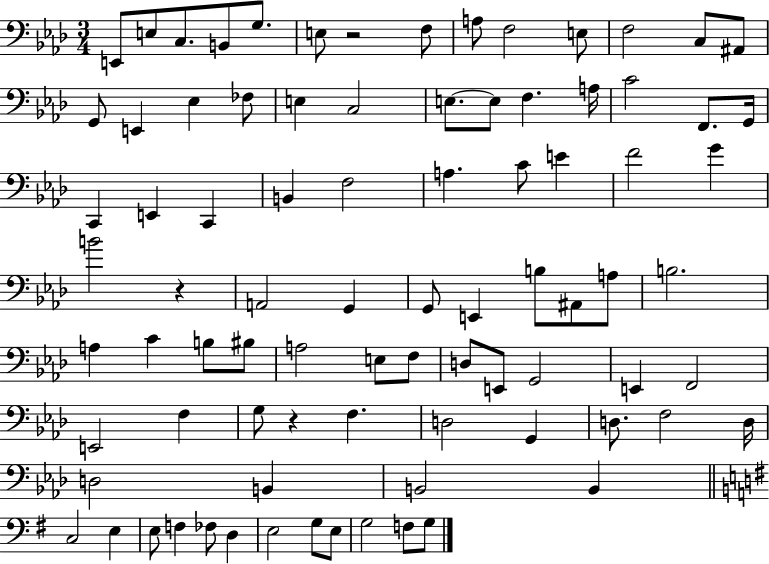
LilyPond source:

{
  \clef bass
  \numericTimeSignature
  \time 3/4
  \key aes \major
  e,8 e8 c8. b,8 g8. | e8 r2 f8 | a8 f2 e8 | f2 c8 ais,8 | \break g,8 e,4 ees4 fes8 | e4 c2 | e8.~ e8 f4. a16 | c'2 f,8. g,16 | \break c,4 e,4 c,4 | b,4 f2 | a4. c'8 e'4 | f'2 g'4 | \break b'2 r4 | a,2 g,4 | g,8 e,4 b8 ais,8 a8 | b2. | \break a4 c'4 b8 bis8 | a2 e8 f8 | d8 e,8 g,2 | e,4 f,2 | \break e,2 f4 | g8 r4 f4. | d2 g,4 | d8. f2 d16 | \break d2 b,4 | b,2 b,4 | \bar "||" \break \key g \major c2 e4 | e8 f4 fes8 d4 | e2 g8 e8 | g2 f8 g8 | \break \bar "|."
}